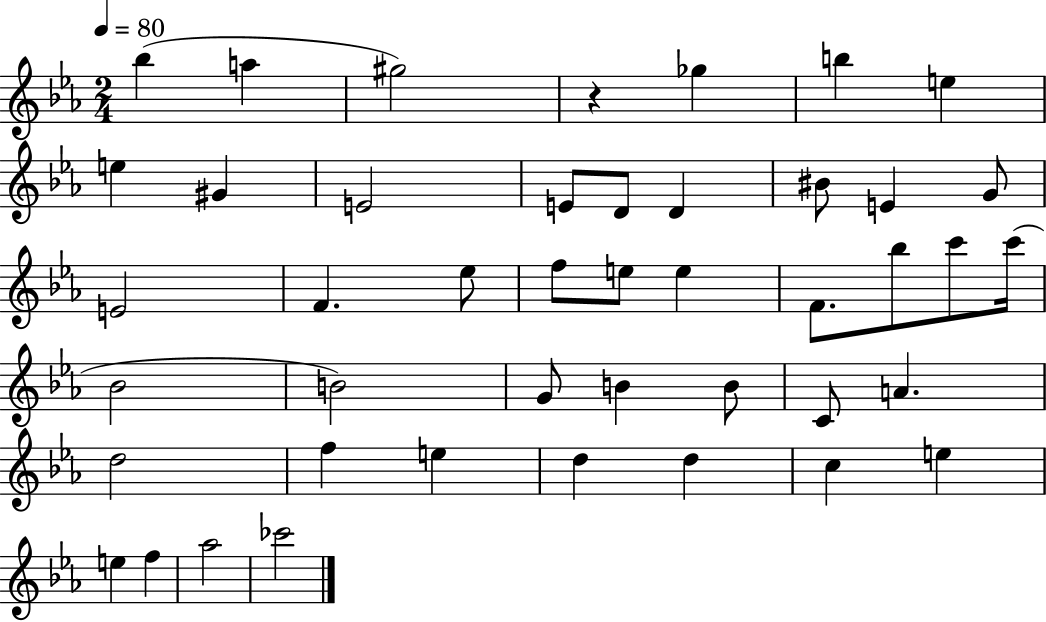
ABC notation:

X:1
T:
M:2/4
L:1/8
Q:1/4=80
K:Eb
(b2 =a2 | ^g4) | z2 _g2 | =b2 =e2 |
=e2 ^G2 | =E4 | =E D D2 | ^B =E2 G |
=E4 | F3 e | f =e =e2 | F3/2 b c' (c'/2 |
B4 | =B4) | G =B2 =B | C =A3 |
d4 | f2 =e2 | d2 d2 | c2 =e2 |
=e2 f2 | a4 | _c'4 |]